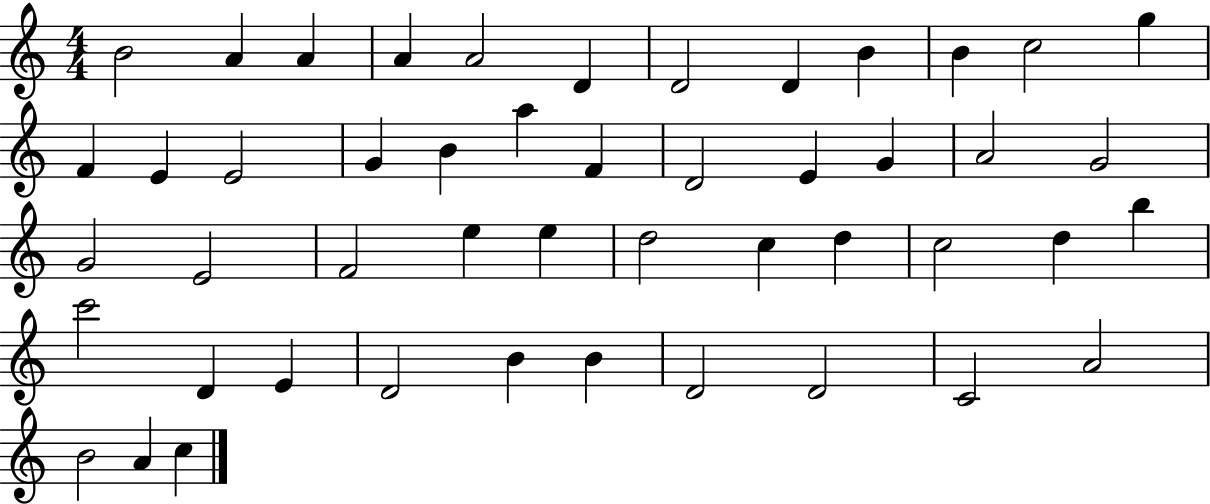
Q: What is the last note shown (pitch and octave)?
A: C5